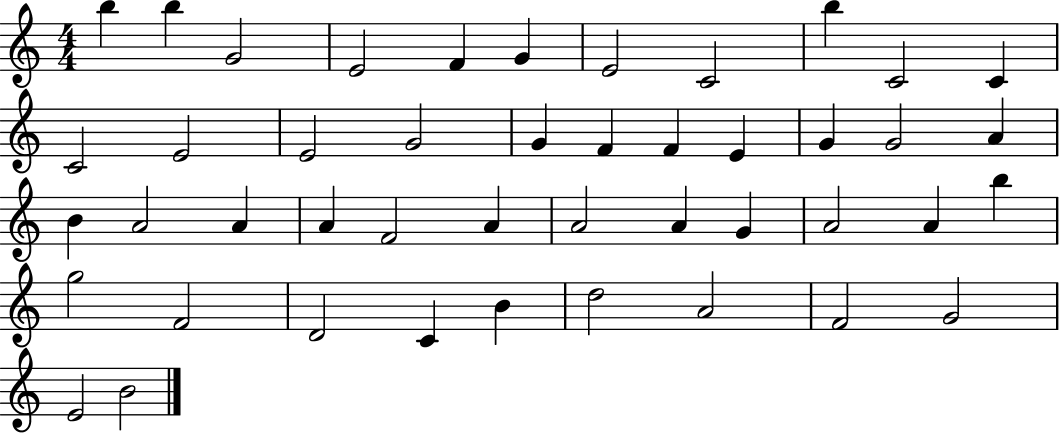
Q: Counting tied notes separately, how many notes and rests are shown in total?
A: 45